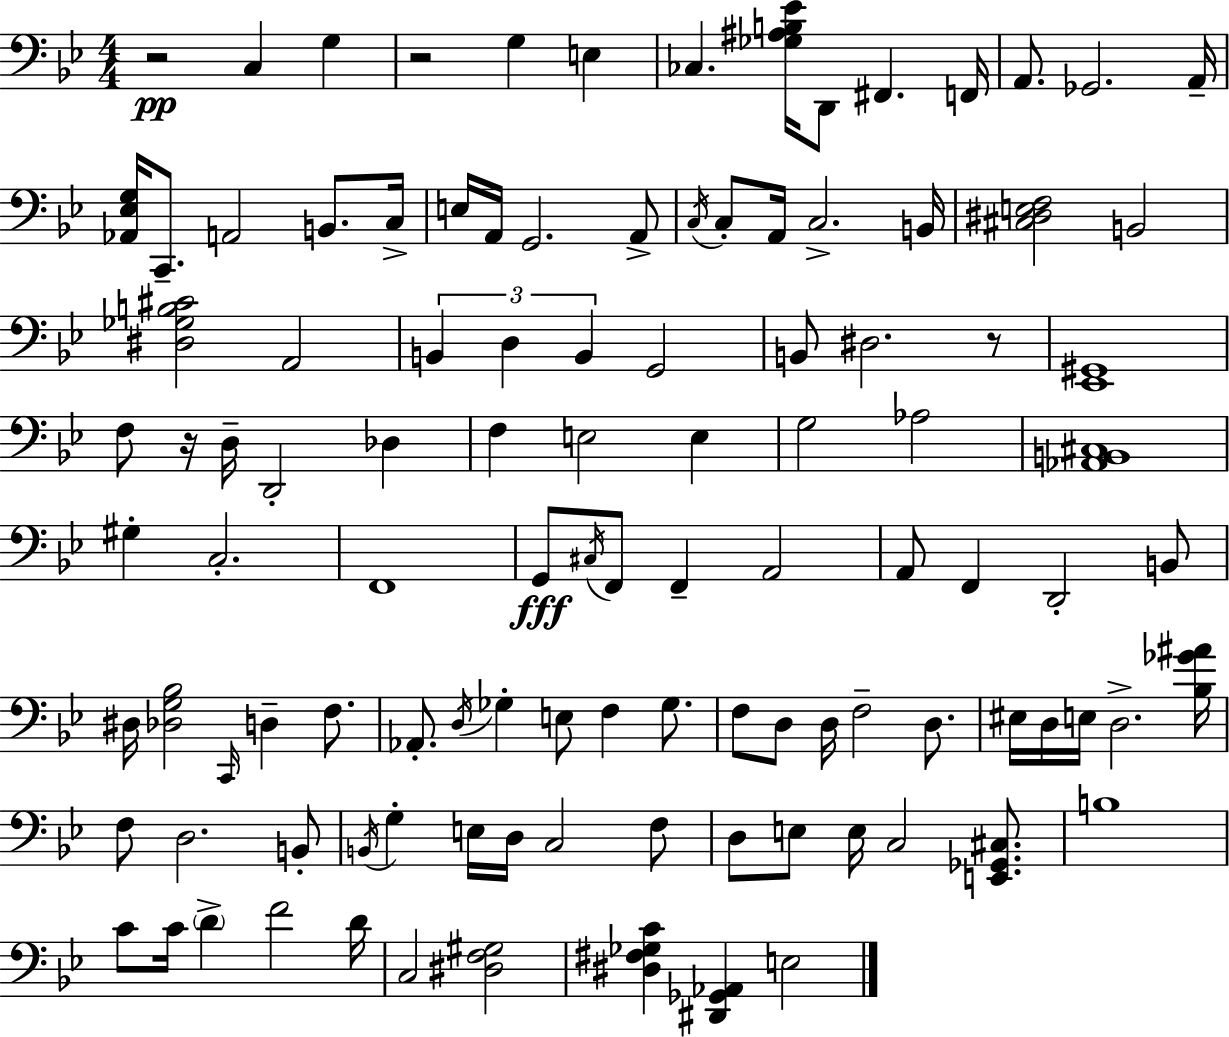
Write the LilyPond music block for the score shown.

{
  \clef bass
  \numericTimeSignature
  \time 4/4
  \key g \minor
  r2\pp c4 g4 | r2 g4 e4 | ces4. <ges ais b ees'>16 d,8 fis,4. f,16 | a,8. ges,2. a,16-- | \break <aes, ees g>16 c,8.-- a,2 b,8. c16-> | e16 a,16 g,2. a,8-> | \acciaccatura { c16 } c8-. a,16 c2.-> b,16 | <cis dis e f>2 b,2 | \break <dis ges b cis'>2 a,2 | \tuplet 3/2 { b,4 d4 b,4 } g,2 | b,8 dis2. r8 | <ees, gis,>1 | \break f8 r16 d16-- d,2-. des4 | f4 e2 e4 | g2 aes2 | <aes, b, cis>1 | \break gis4-. c2.-. | f,1 | g,8\fff \acciaccatura { cis16 } f,8 f,4-- a,2 | a,8 f,4 d,2-. b,8 | \break dis16 <des g bes>2 \grace { c,16 } d4-- f8. | aes,8.-. \acciaccatura { d16 } ges4-. e8 f4 ges8. | f8 d8 d16 f2-- d8. | eis16 d16 e16 d2.-> <bes ges' ais'>16 | \break f8 d2. b,8-. | \acciaccatura { b,16 } g4-. e16 d16 c2 f8 | d8 e8 e16 c2 <e, ges, cis>8. | b1 | \break c'8 c'16 \parenthesize d'4-> f'2 d'16 | c2 <dis f gis>2 | <dis fis ges c'>4 <dis, ges, aes,>4 e2 | \bar "|."
}